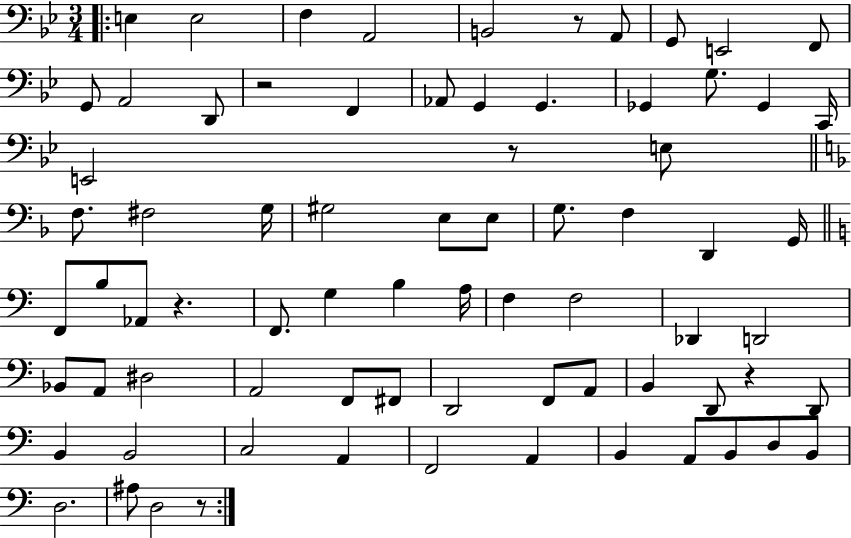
{
  \clef bass
  \numericTimeSignature
  \time 3/4
  \key bes \major
  \repeat volta 2 { \bar ".|:" e4 e2 | f4 a,2 | b,2 r8 a,8 | g,8 e,2 f,8 | \break g,8 a,2 d,8 | r2 f,4 | aes,8 g,4 g,4. | ges,4 g8. ges,4 c,16 | \break e,2 r8 e8 | \bar "||" \break \key f \major f8. fis2 g16 | gis2 e8 e8 | g8. f4 d,4 g,16 | \bar "||" \break \key a \minor f,8 b8 aes,8 r4. | f,8. g4 b4 a16 | f4 f2 | des,4 d,2 | \break bes,8 a,8 dis2 | a,2 f,8 fis,8 | d,2 f,8 a,8 | b,4 d,8 r4 d,8 | \break b,4 b,2 | c2 a,4 | f,2 a,4 | b,4 a,8 b,8 d8 b,8 | \break d2. | ais8 d2 r8 | }
}